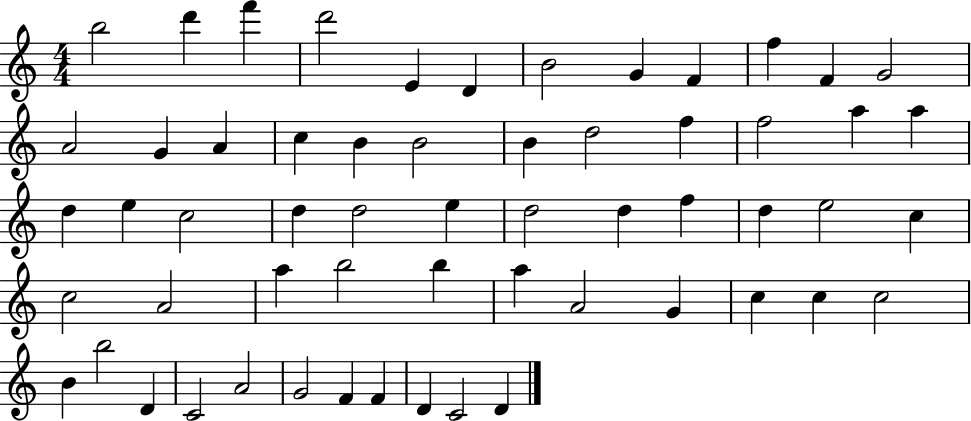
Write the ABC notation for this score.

X:1
T:
M:4/4
L:1/8
K:C
b4 d'2 f'2 | d'4 E2 D2 | B4 G2 F2 | f2 F2 G4 |
A4 G2 A2 | c2 B2 B4 | B2 d4 f2 | f4 a2 a2 |
d2 e2 c4 | d2 d4 e2 | d4 d2 f2 | d2 e4 c2 |
c4 A4 | a2 b4 b2 | a2 A4 G2 | c2 c2 c4 |
B2 b4 D2 | C4 A4 | G4 F2 F2 | D2 C4 D2 |]